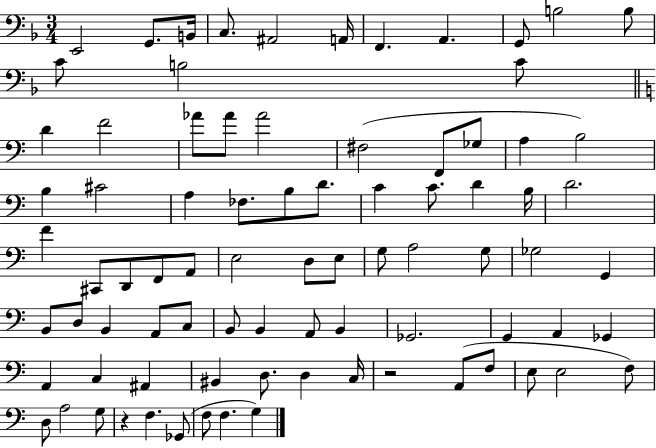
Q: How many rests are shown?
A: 2